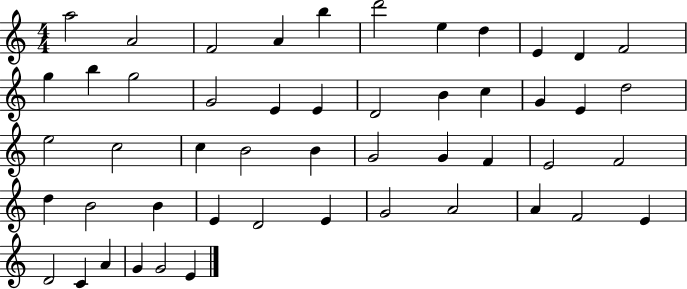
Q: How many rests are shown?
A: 0